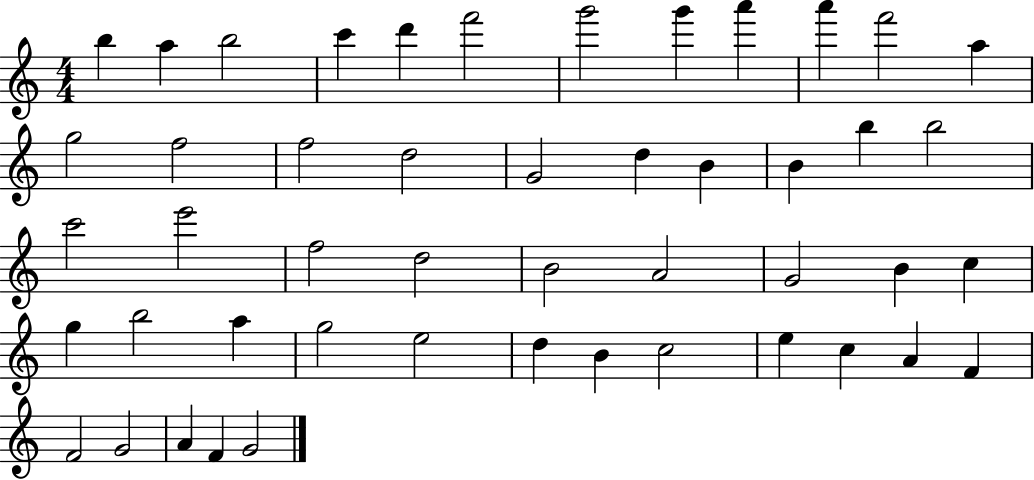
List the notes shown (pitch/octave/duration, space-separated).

B5/q A5/q B5/h C6/q D6/q F6/h G6/h G6/q A6/q A6/q F6/h A5/q G5/h F5/h F5/h D5/h G4/h D5/q B4/q B4/q B5/q B5/h C6/h E6/h F5/h D5/h B4/h A4/h G4/h B4/q C5/q G5/q B5/h A5/q G5/h E5/h D5/q B4/q C5/h E5/q C5/q A4/q F4/q F4/h G4/h A4/q F4/q G4/h